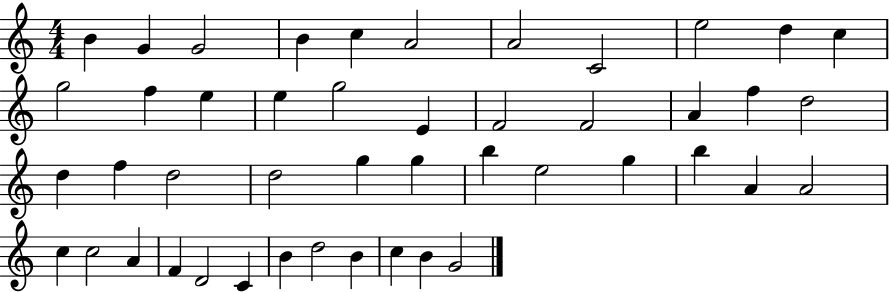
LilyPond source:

{
  \clef treble
  \numericTimeSignature
  \time 4/4
  \key c \major
  b'4 g'4 g'2 | b'4 c''4 a'2 | a'2 c'2 | e''2 d''4 c''4 | \break g''2 f''4 e''4 | e''4 g''2 e'4 | f'2 f'2 | a'4 f''4 d''2 | \break d''4 f''4 d''2 | d''2 g''4 g''4 | b''4 e''2 g''4 | b''4 a'4 a'2 | \break c''4 c''2 a'4 | f'4 d'2 c'4 | b'4 d''2 b'4 | c''4 b'4 g'2 | \break \bar "|."
}